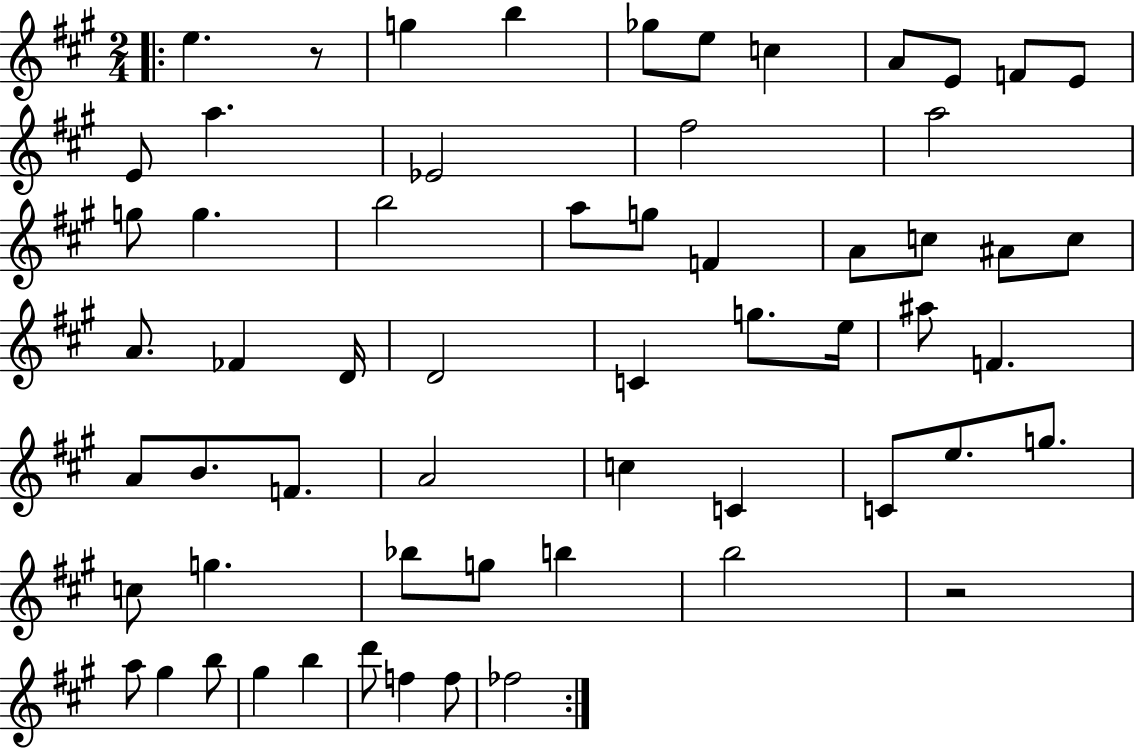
{
  \clef treble
  \numericTimeSignature
  \time 2/4
  \key a \major
  \repeat volta 2 { \bar ".|:" e''4. r8 | g''4 b''4 | ges''8 e''8 c''4 | a'8 e'8 f'8 e'8 | \break e'8 a''4. | ees'2 | fis''2 | a''2 | \break g''8 g''4. | b''2 | a''8 g''8 f'4 | a'8 c''8 ais'8 c''8 | \break a'8. fes'4 d'16 | d'2 | c'4 g''8. e''16 | ais''8 f'4. | \break a'8 b'8. f'8. | a'2 | c''4 c'4 | c'8 e''8. g''8. | \break c''8 g''4. | bes''8 g''8 b''4 | b''2 | r2 | \break a''8 gis''4 b''8 | gis''4 b''4 | d'''8 f''4 f''8 | fes''2 | \break }
}